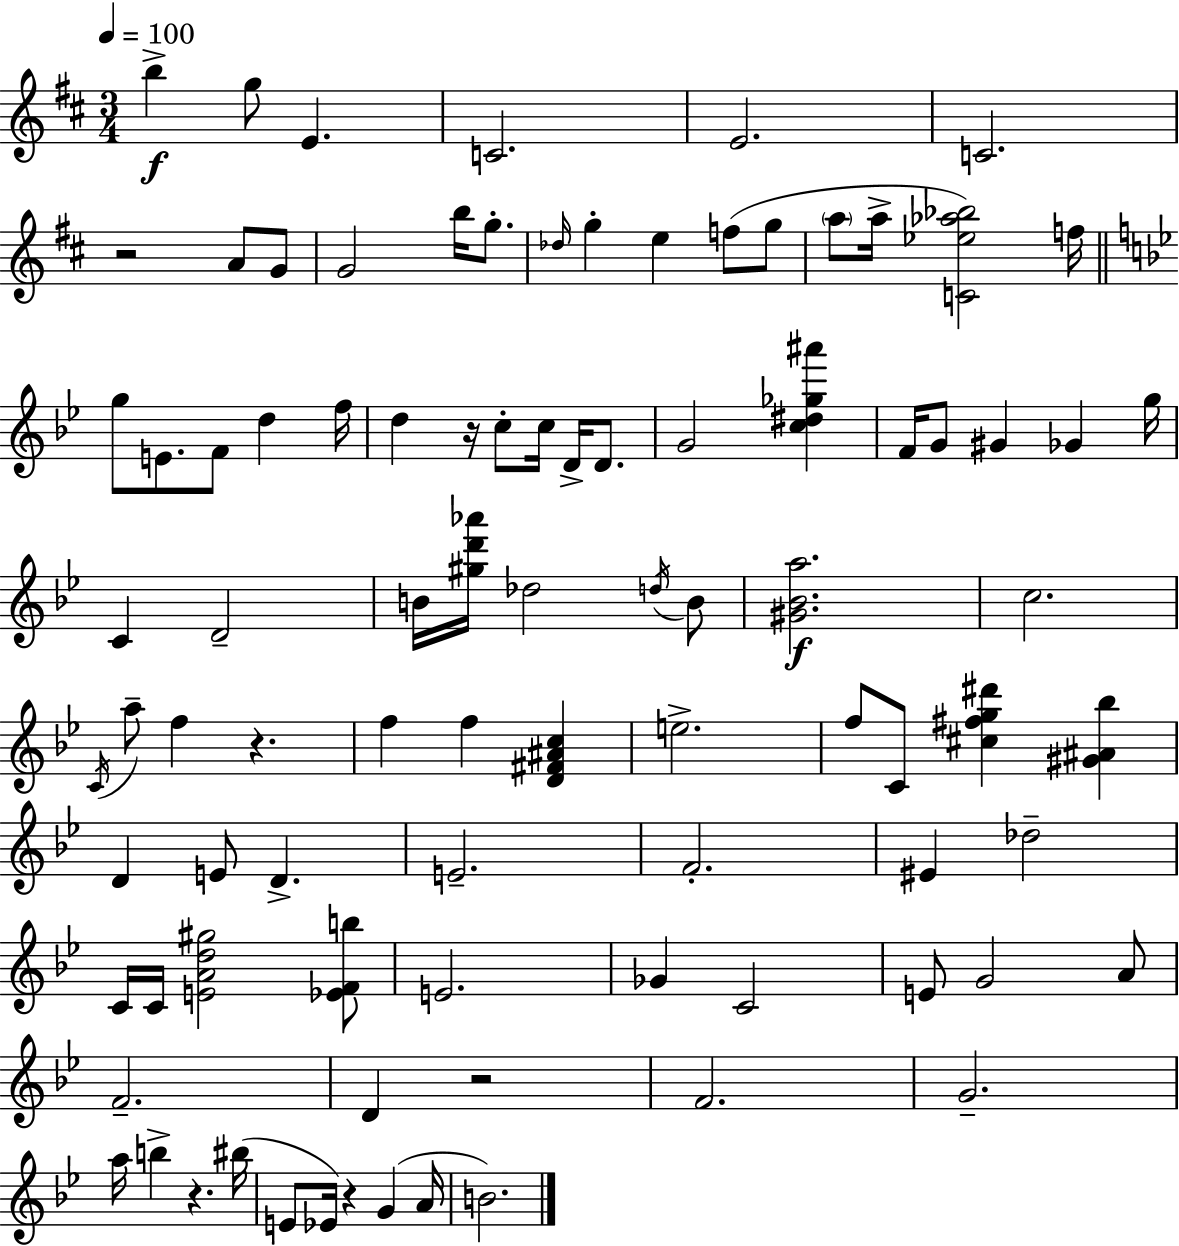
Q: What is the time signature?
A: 3/4